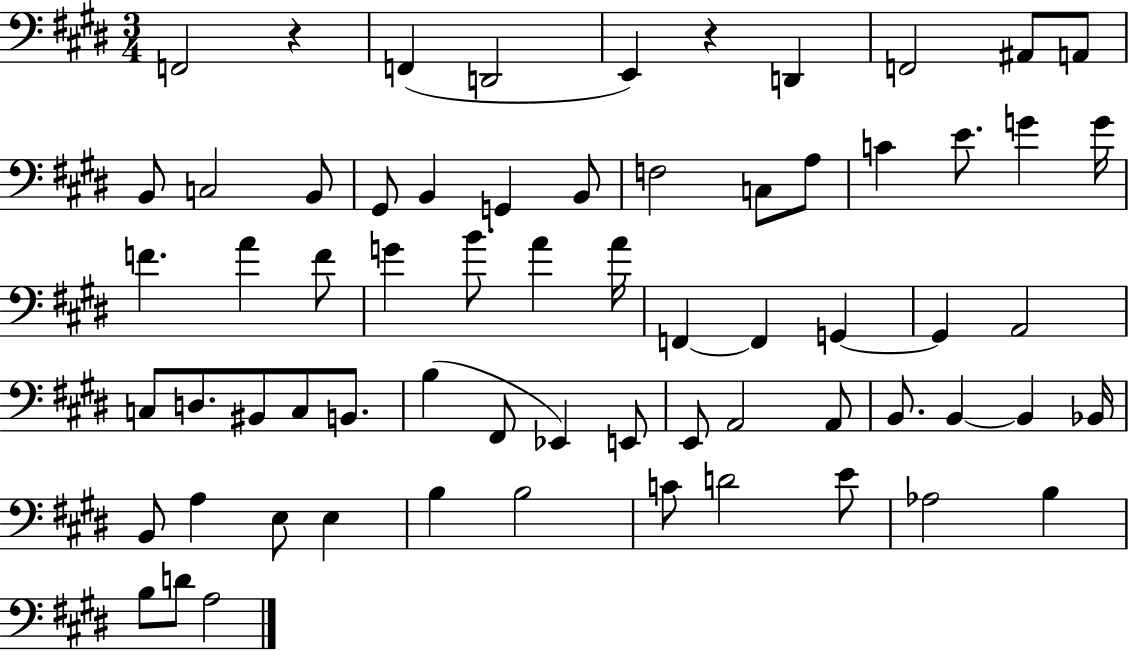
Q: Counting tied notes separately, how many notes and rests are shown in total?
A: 66